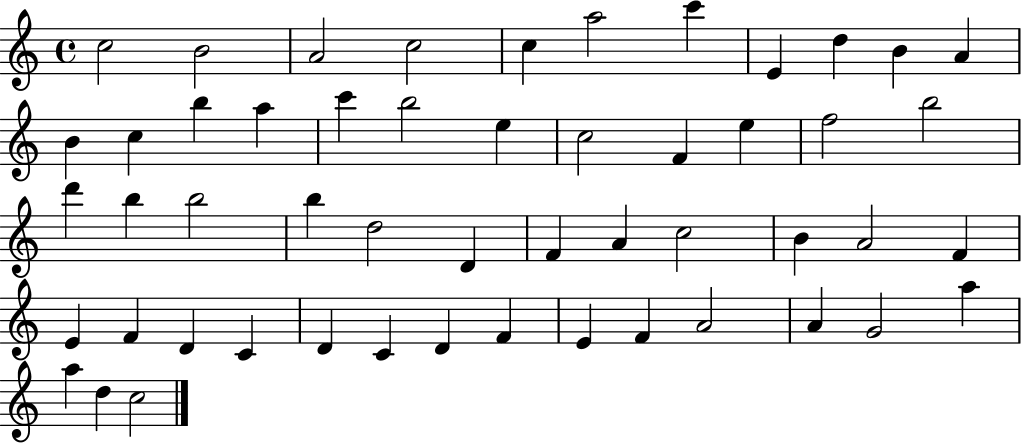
{
  \clef treble
  \time 4/4
  \defaultTimeSignature
  \key c \major
  c''2 b'2 | a'2 c''2 | c''4 a''2 c'''4 | e'4 d''4 b'4 a'4 | \break b'4 c''4 b''4 a''4 | c'''4 b''2 e''4 | c''2 f'4 e''4 | f''2 b''2 | \break d'''4 b''4 b''2 | b''4 d''2 d'4 | f'4 a'4 c''2 | b'4 a'2 f'4 | \break e'4 f'4 d'4 c'4 | d'4 c'4 d'4 f'4 | e'4 f'4 a'2 | a'4 g'2 a''4 | \break a''4 d''4 c''2 | \bar "|."
}